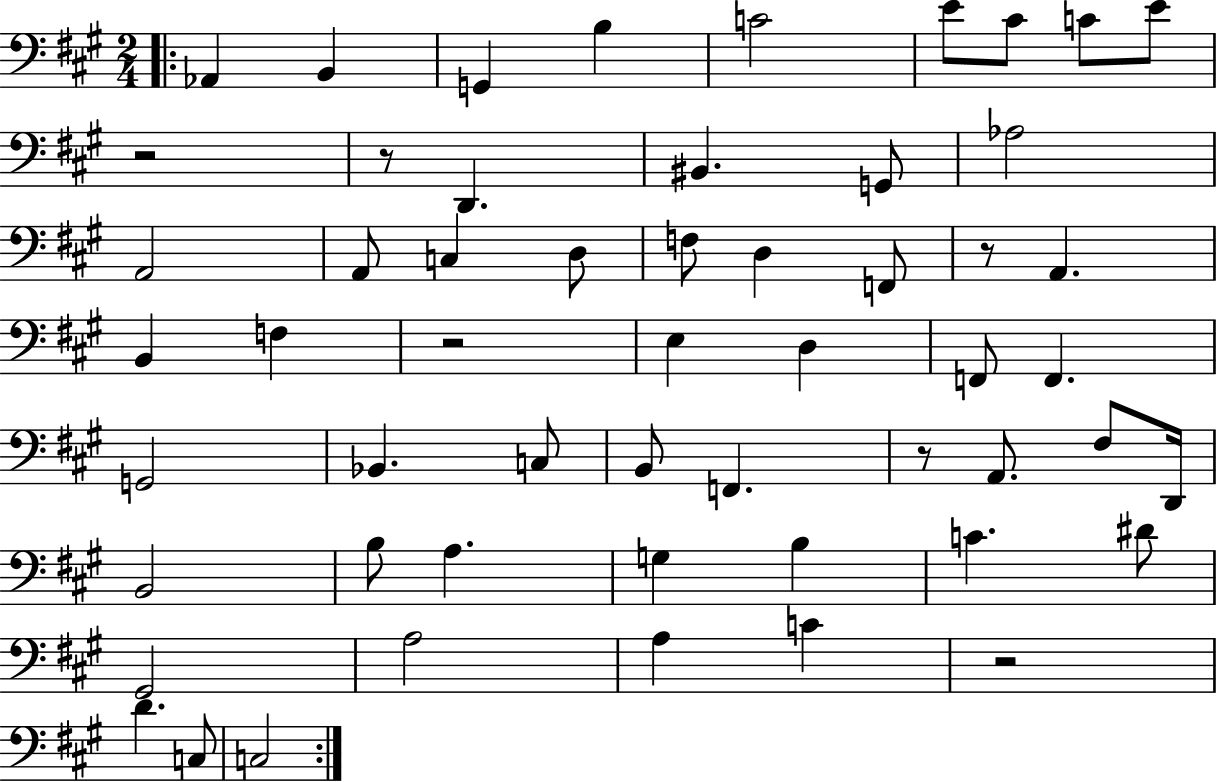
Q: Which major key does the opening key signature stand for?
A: A major